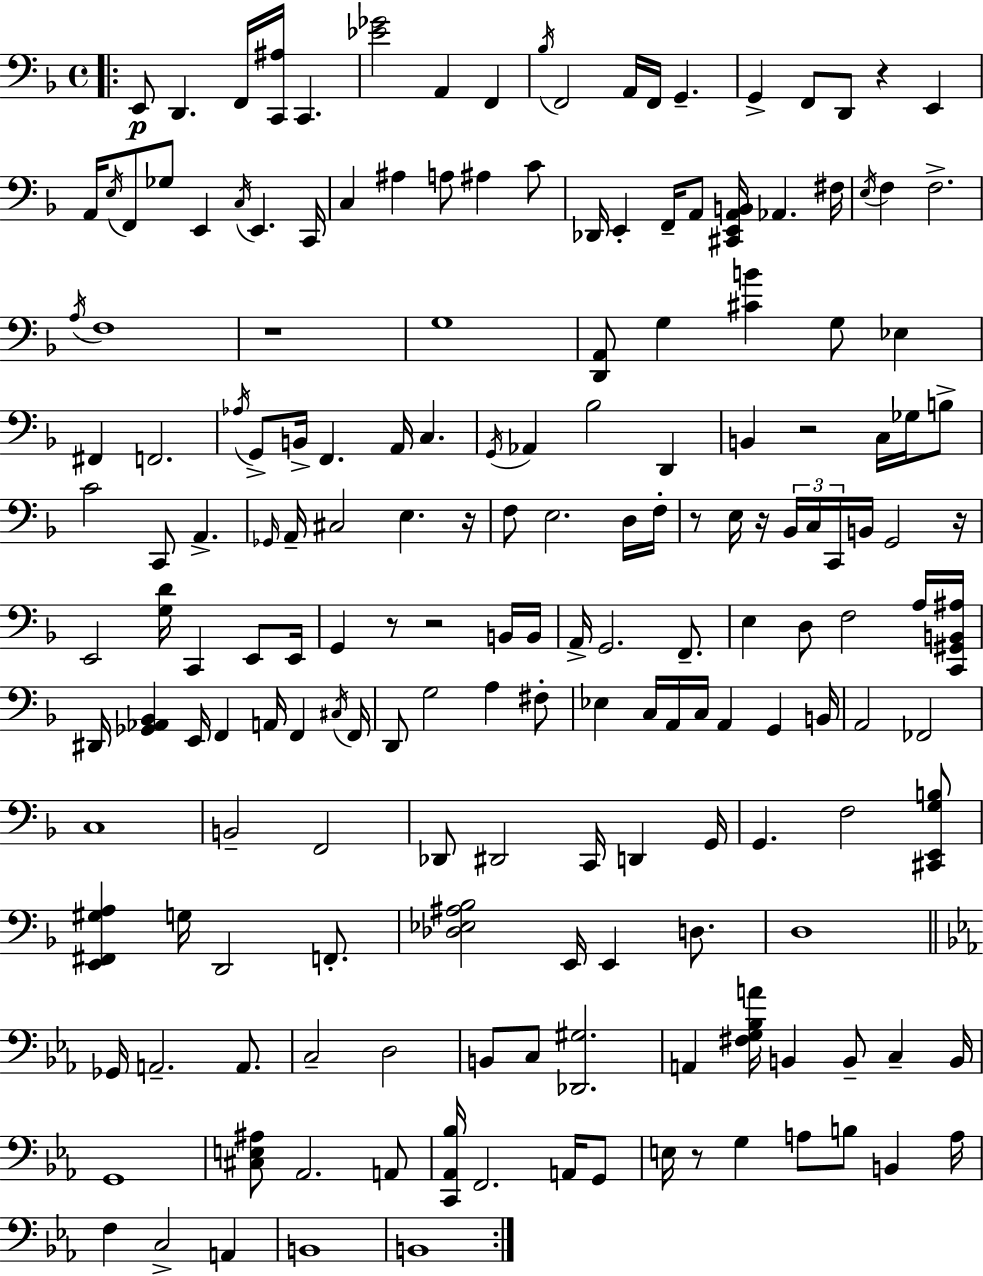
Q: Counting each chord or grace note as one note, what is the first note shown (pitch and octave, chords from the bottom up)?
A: E2